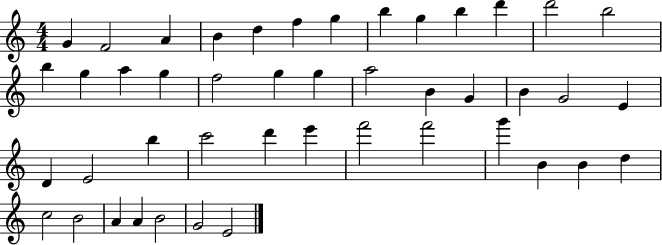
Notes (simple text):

G4/q F4/h A4/q B4/q D5/q F5/q G5/q B5/q G5/q B5/q D6/q D6/h B5/h B5/q G5/q A5/q G5/q F5/h G5/q G5/q A5/h B4/q G4/q B4/q G4/h E4/q D4/q E4/h B5/q C6/h D6/q E6/q F6/h F6/h G6/q B4/q B4/q D5/q C5/h B4/h A4/q A4/q B4/h G4/h E4/h